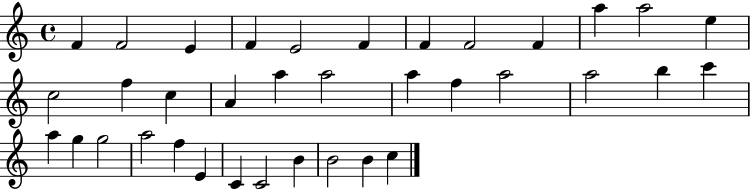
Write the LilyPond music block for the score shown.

{
  \clef treble
  \time 4/4
  \defaultTimeSignature
  \key c \major
  f'4 f'2 e'4 | f'4 e'2 f'4 | f'4 f'2 f'4 | a''4 a''2 e''4 | \break c''2 f''4 c''4 | a'4 a''4 a''2 | a''4 f''4 a''2 | a''2 b''4 c'''4 | \break a''4 g''4 g''2 | a''2 f''4 e'4 | c'4 c'2 b'4 | b'2 b'4 c''4 | \break \bar "|."
}